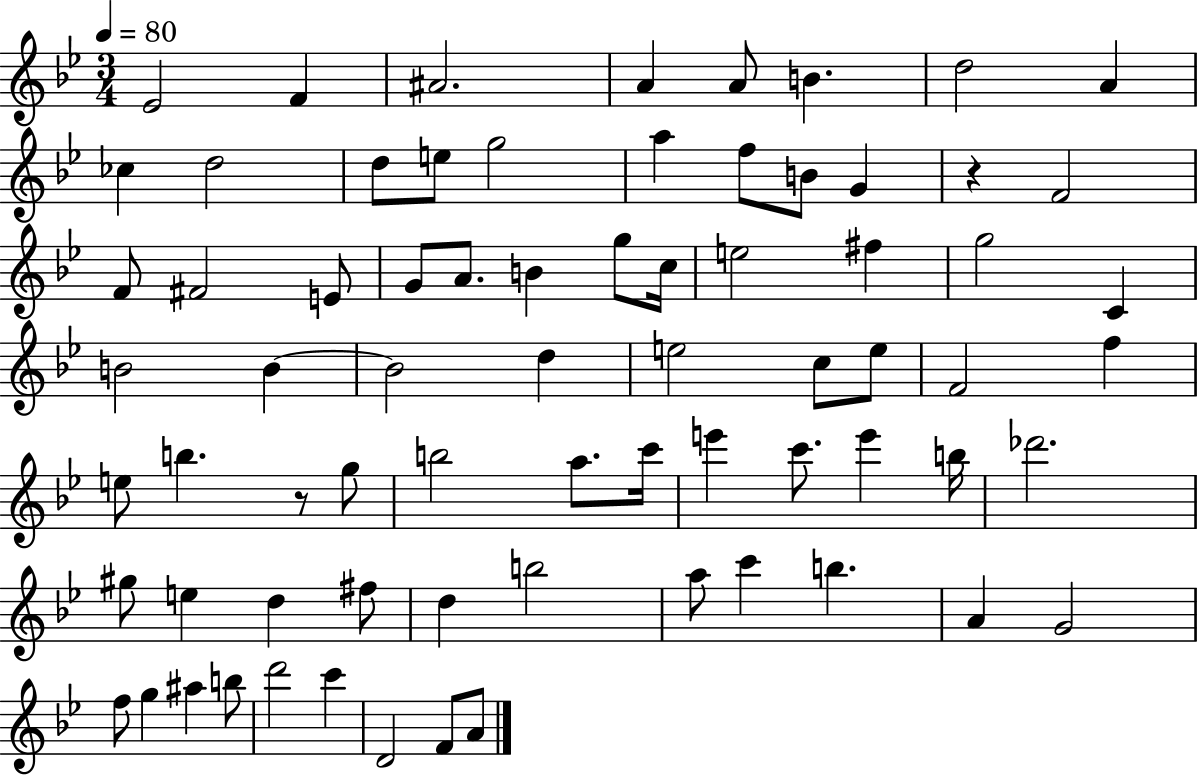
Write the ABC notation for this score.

X:1
T:
M:3/4
L:1/8
Q:1/4=80
K:Bb
E4 F2 | ^A6 | A2 A =B3 | d4 A2 |
_c2 d4 | d =e g4 | a2 f =B G2 | z2 F4 |
F ^F4 =E | G A3/2 =B2 g c/2 | =e4 ^f2 | g4 C2 |
=B4 =B2- | =B4 d2 | =e4 c =e | F4 f2 |
=e =b3 z g | =b4 a3/2 c'/2 | =e'2 c'3/2 =e'2 =b/2 | _d'6 |
^g =e2 d2 ^f | d2 =b4 | a c'2 =b3 | A2 G4 |
f g2 ^a2 =b | d'4 c'2 | D4 F A |]